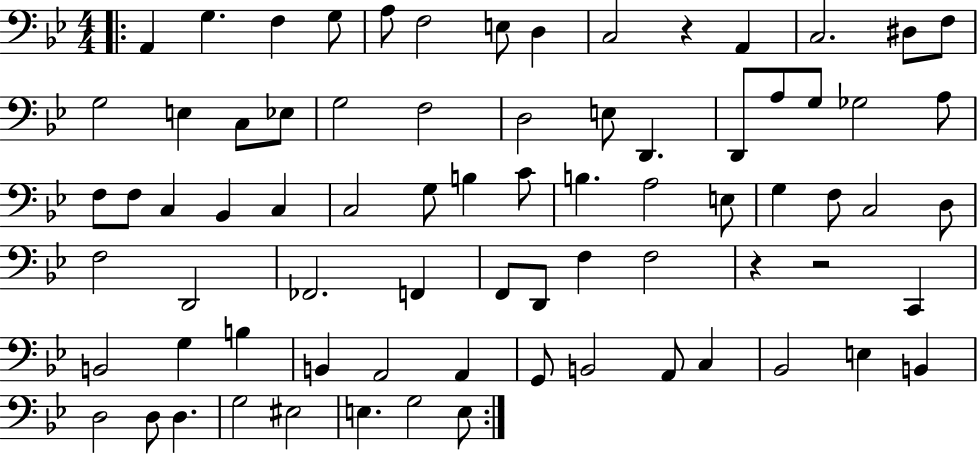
A2/q G3/q. F3/q G3/e A3/e F3/h E3/e D3/q C3/h R/q A2/q C3/h. D#3/e F3/e G3/h E3/q C3/e Eb3/e G3/h F3/h D3/h E3/e D2/q. D2/e A3/e G3/e Gb3/h A3/e F3/e F3/e C3/q Bb2/q C3/q C3/h G3/e B3/q C4/e B3/q. A3/h E3/e G3/q F3/e C3/h D3/e F3/h D2/h Fb2/h. F2/q F2/e D2/e F3/q F3/h R/q R/h C2/q B2/h G3/q B3/q B2/q A2/h A2/q G2/e B2/h A2/e C3/q Bb2/h E3/q B2/q D3/h D3/e D3/q. G3/h E#3/h E3/q. G3/h E3/e